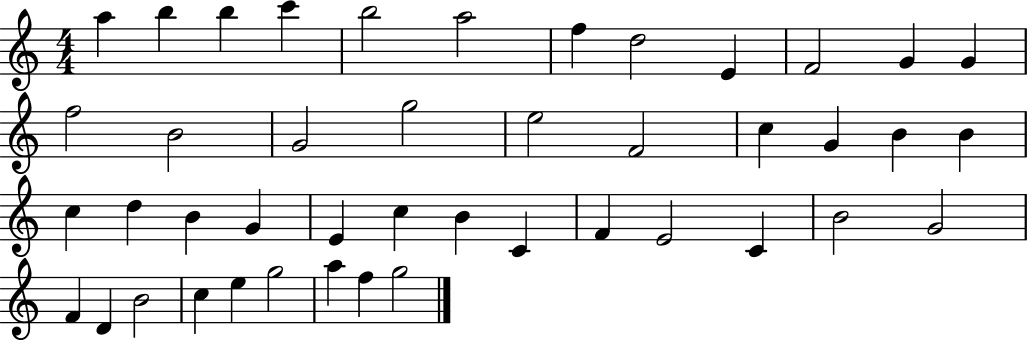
{
  \clef treble
  \numericTimeSignature
  \time 4/4
  \key c \major
  a''4 b''4 b''4 c'''4 | b''2 a''2 | f''4 d''2 e'4 | f'2 g'4 g'4 | \break f''2 b'2 | g'2 g''2 | e''2 f'2 | c''4 g'4 b'4 b'4 | \break c''4 d''4 b'4 g'4 | e'4 c''4 b'4 c'4 | f'4 e'2 c'4 | b'2 g'2 | \break f'4 d'4 b'2 | c''4 e''4 g''2 | a''4 f''4 g''2 | \bar "|."
}